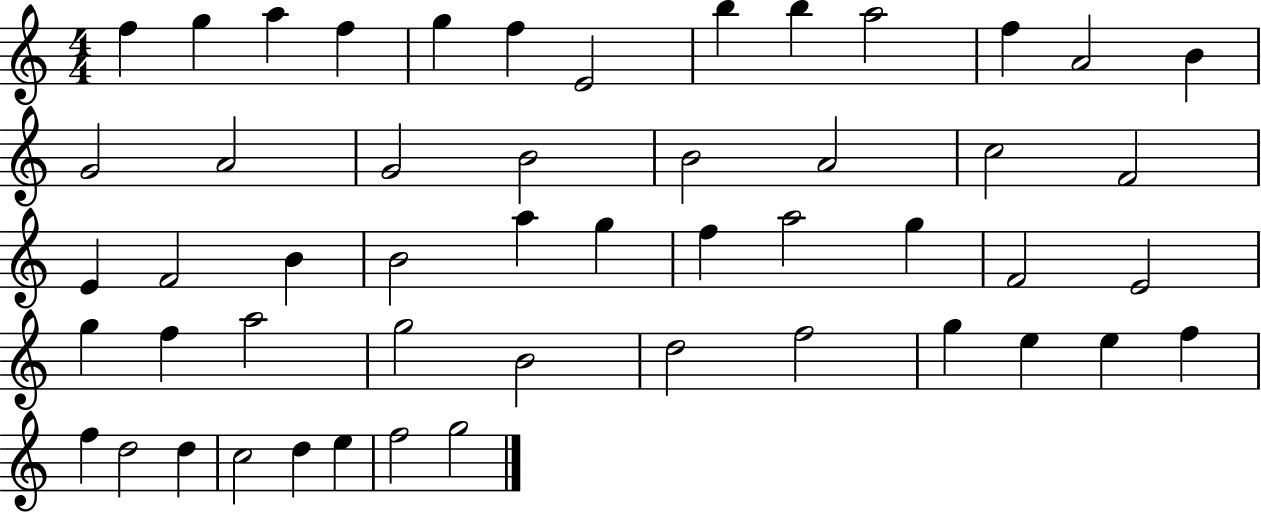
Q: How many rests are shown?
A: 0